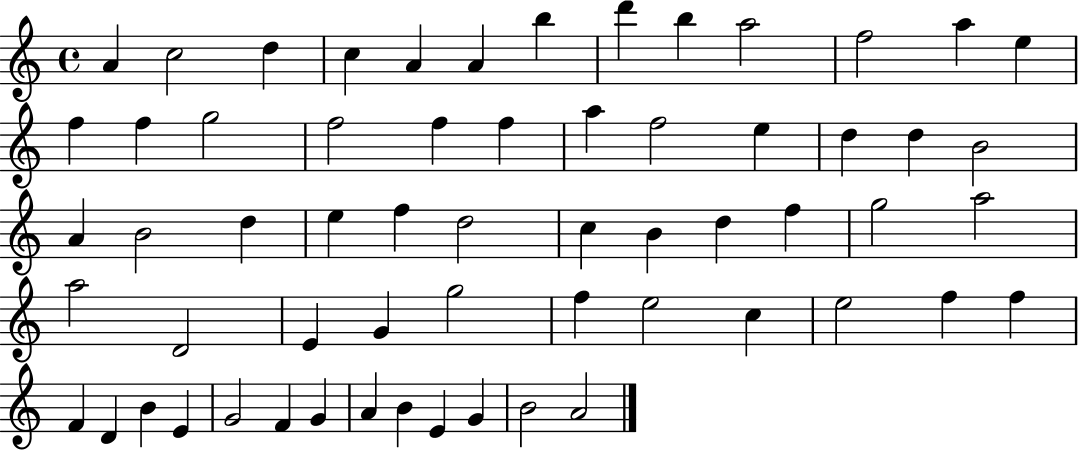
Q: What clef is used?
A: treble